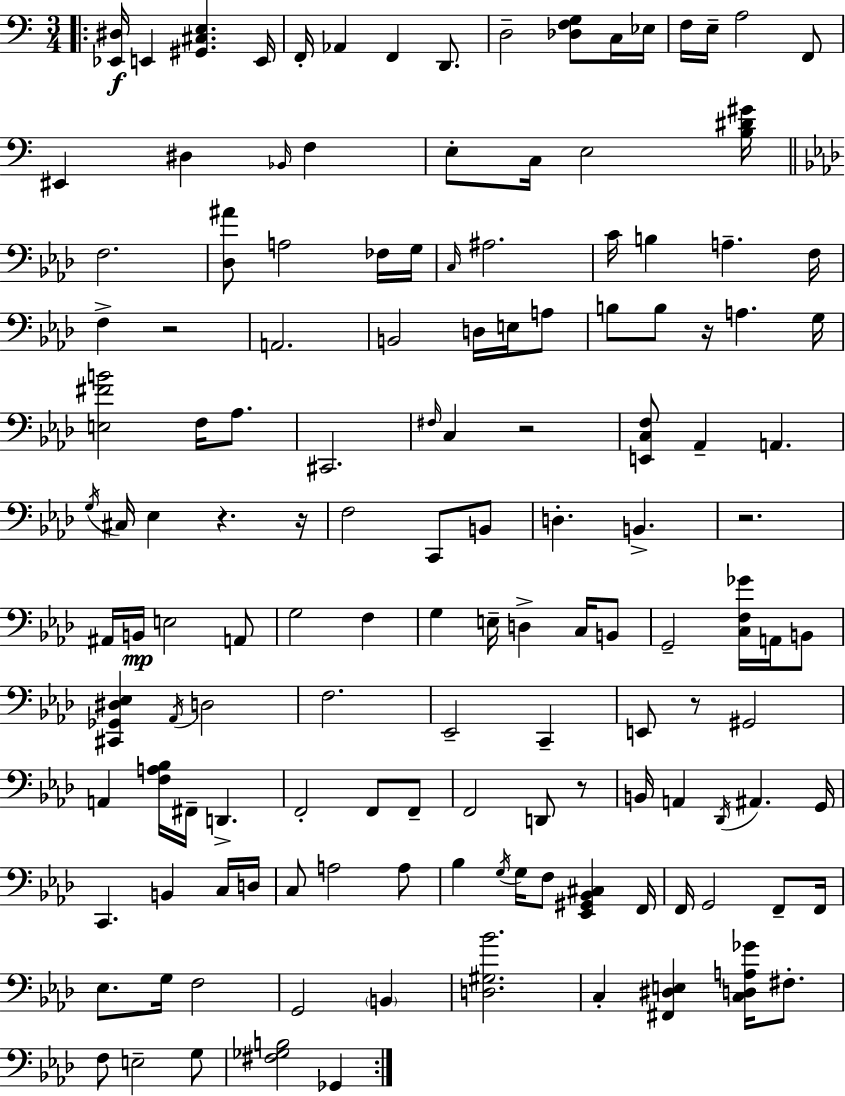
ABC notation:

X:1
T:
M:3/4
L:1/8
K:Am clef=bass
|: !f![_E,,^D,]/2 =E,,2 [^G,,^C,=E,]3 =E,,/2 | .F,,/2 _A,,2 F,,2 D,,3/2 | !tenuto!D,4 [_D,F,G,] C,/2 _E,/2 | F,/2 !tenuto!E,/2 A,4 F,, |
^E,,2 ^D,2 {_B,,/2} F,2 | .E, C,/2 E,4 [B,^D^G]/2 ||
K:Ab clef=bass
F,6 | [D,^A] =A,4 _F,/2 G,/2 | {C,/2} ^A,6 | C/2 =B,2 !tenuto!=A,3 F,/2 |
!accent!F,2 z4 | =A,,6 | =B,,4 =D,/2 =E,/2 =A, | =B, =B, z/2 =A,3 G,/2 |
[=E,^F=B]4 =F,/2 A,3/2 | ^C,,6 | {^F,/2} C,2 z4 | [=E,,C,F,] !tenuto!A,,2 =A,,3 |
{/G,/2} ^C,/2 E,2 z3 z/2 | F,4 C,, =B,, | .=D,3 !accent!=B,,3 | z6 |
^A,,/2 !mp!=B,,/2 =E,4 =A,, | G,4 F,2 | G,2 !tenuto!=E,/2 !accent!=D,2 C,/2 =B,, | !tenuto!G,,4 [C,F,_G]/2 =A,,/2 =B,, |
[^C,,_G,,^D,E,]2 {/A,,/2} =D,4 | F,6 | !tenuto!E,,4 !tenuto!C,,2 | =E,, z ^G,,4 |
=A,,2 [F,=A,B,]/2 !tenuto!^F,,/2 !accent!=D,,3 | .F,,4 F,, !tenuto!F,, | F,,4 =D,, z | =B,,/2 =A,,2 {/D,,/2} ^A,,3 G,,/2 |
C,,3 =B,,2 C,/2 =D,/2 | C, =A,4 =A, | B,2 {/G,/2} G,/2 F, [E,,^G,,B,,^C,]2 F,,/2 | F,,/2 G,,4 !tenuto!F,, F,,/2 |
E,3/2 G,/2 F,4 | G,,4 =B,,2 | [=D,^G,B]6 | .C,2 [^F,,^D,=E,]2 [C,=D,=A,_G]/2 .^F,3/2 |
F, !tenuto!=E,4 G, | [^F,_G,=B,]4 _G,,2 :|